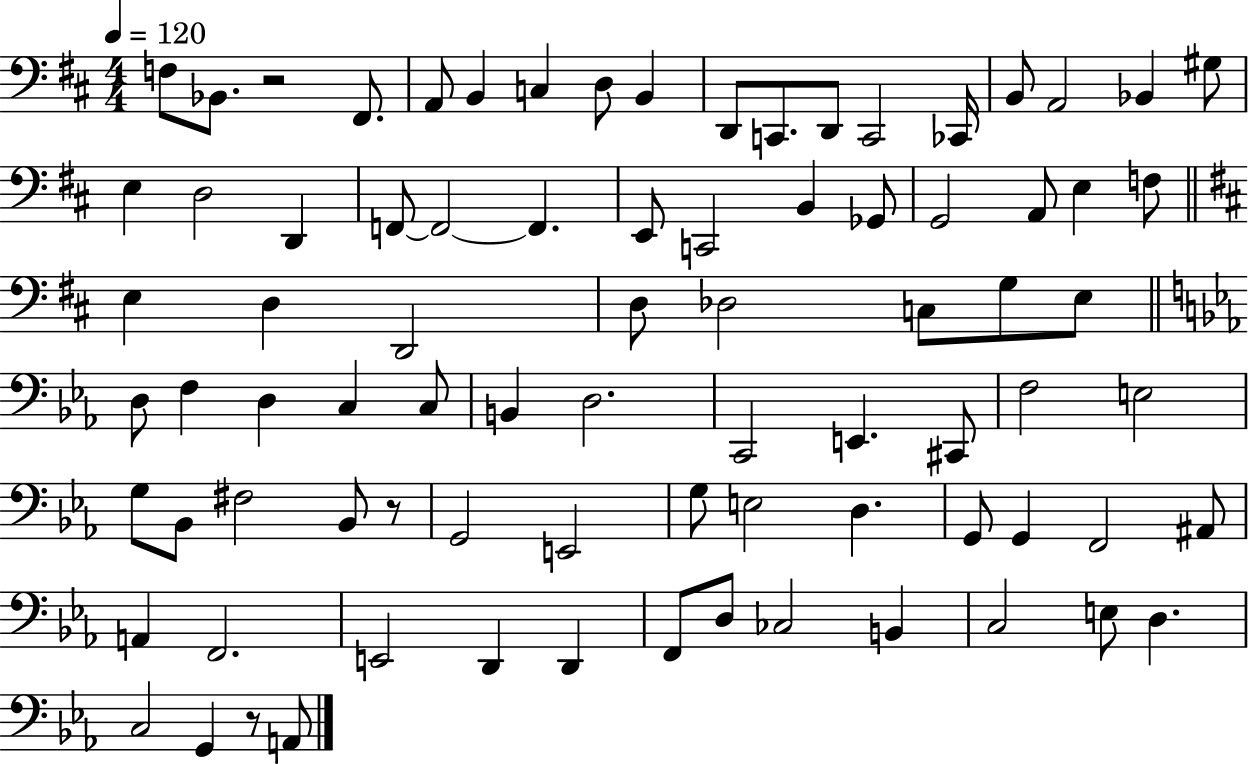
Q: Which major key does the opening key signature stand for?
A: D major